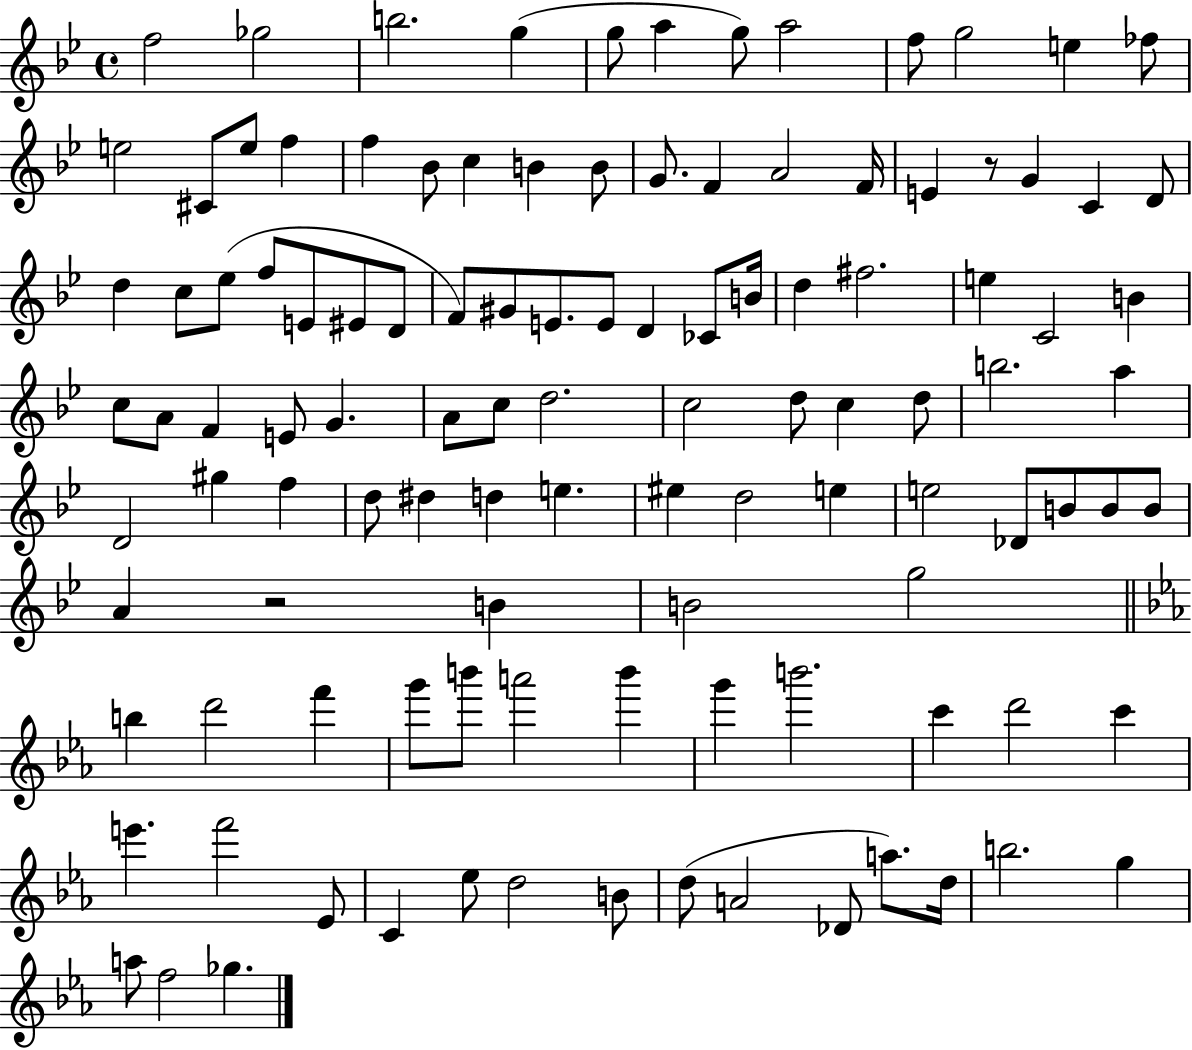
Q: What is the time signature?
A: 4/4